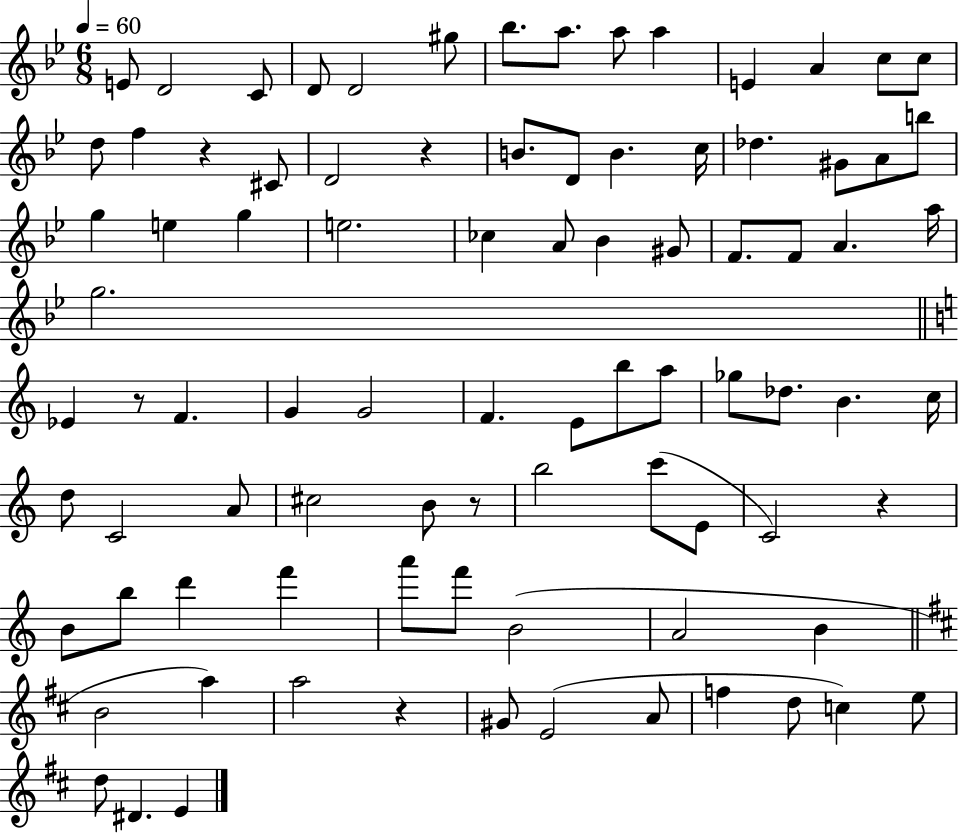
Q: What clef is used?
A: treble